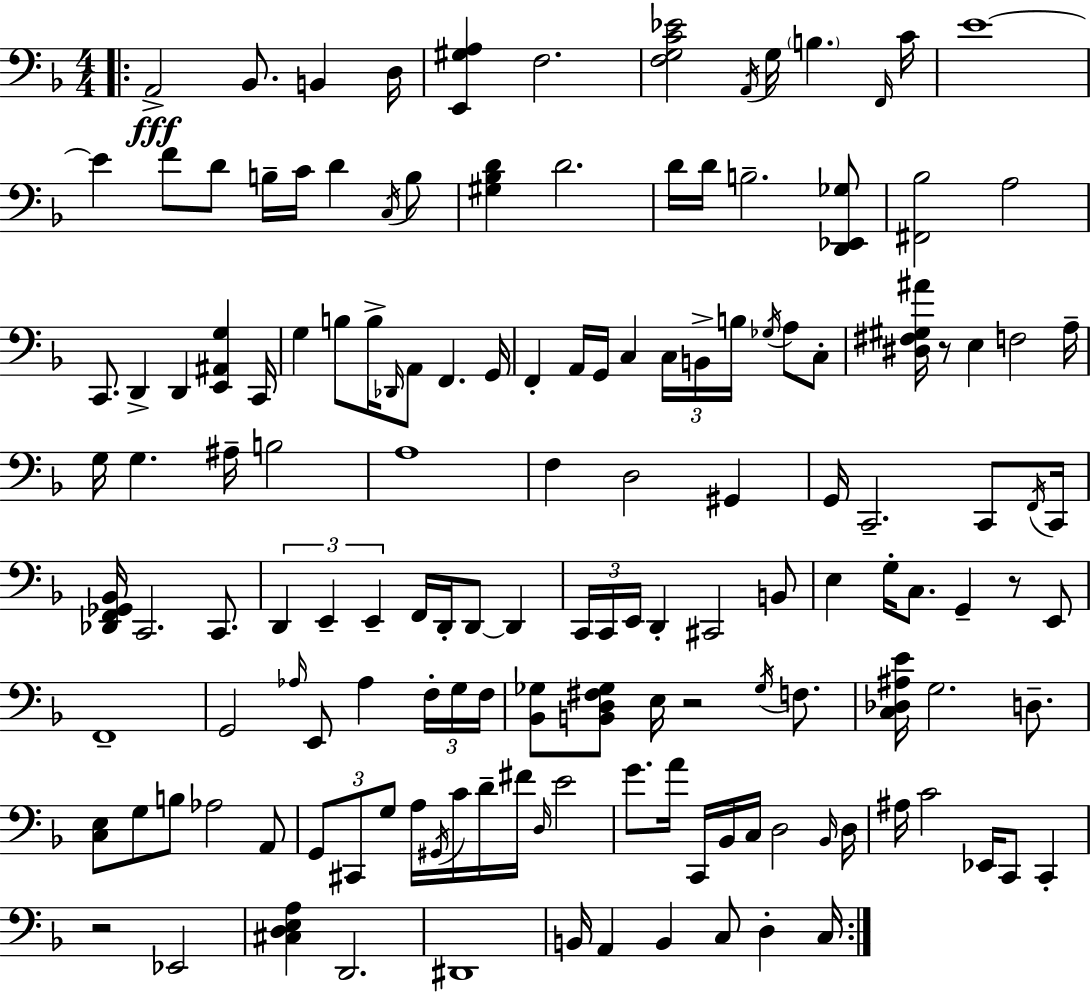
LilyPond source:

{
  \clef bass
  \numericTimeSignature
  \time 4/4
  \key f \major
  \repeat volta 2 { \bar ".|:" a,2->\fff bes,8. b,4 d16 | <e, gis a>4 f2. | <f g c' ees'>2 \acciaccatura { a,16 } g16 \parenthesize b4. \grace { f,16 } c'16 | e'1~ | \break e'4 f'8 d'8 b16-- c'16 d'4 \acciaccatura { c16 } b8 | <gis bes d'>4 d'2. | d'16 d'16 b2.-- <d, ees, ges>8 | <fis, bes>2 a2 | \break c,8. d,4-> d,4 <e, ais, g>4 c,16 | g4 b8 b16-> \grace { des,16 } a,8 f,4. g,16 | f,4-. a,16 g,16 c4 \tuplet 3/2 { c16 b,16-> b16 } \acciaccatura { ges16 } a8 c8-. | <dis fis gis ais'>16 r8 e4 f2 a16-- | \break g16 g4. ais16-- b2 | a1 | f4 d2 gis,4 | g,16 c,2.-- c,8 \acciaccatura { f,16 } c,16 | \break <des, f, ges, bes,>16 c,2. c,8. | \tuplet 3/2 { d,4 e,4-- e,4-- } f,16 d,16-. d,8~ d,4 | \tuplet 3/2 { c,16 c,16 e,16 } d,4-. cis,2 b,8 | e4 g16-. c8. g,4-- r8 e,8 | \break f,1-- | g,2 \grace { aes16 } e,8 aes4 \tuplet 3/2 { f16-. g16 f16 } | <bes, ges>8 <b, d fis ges>8 e16 r2 \acciaccatura { ges16 } f8. | <c des ais e'>16 g2. d8.-- | \break <c e>8 g8 b8 aes2 a,8 | \tuplet 3/2 { g,8 cis,8 g8 } a16 \acciaccatura { gis,16 } c'16 d'16-- fis'16 \grace { d16 } e'2 | g'8. a'16 c,16 bes,16 c16 d2 \grace { bes,16 } d16 | ais16 c'2 ees,16 c,8 c,4-. | \break r2 ees,2 | <cis d e a>4 d,2. | dis,1 | b,16 a,4 b,4 c8 d4-. c16 | \break }
}